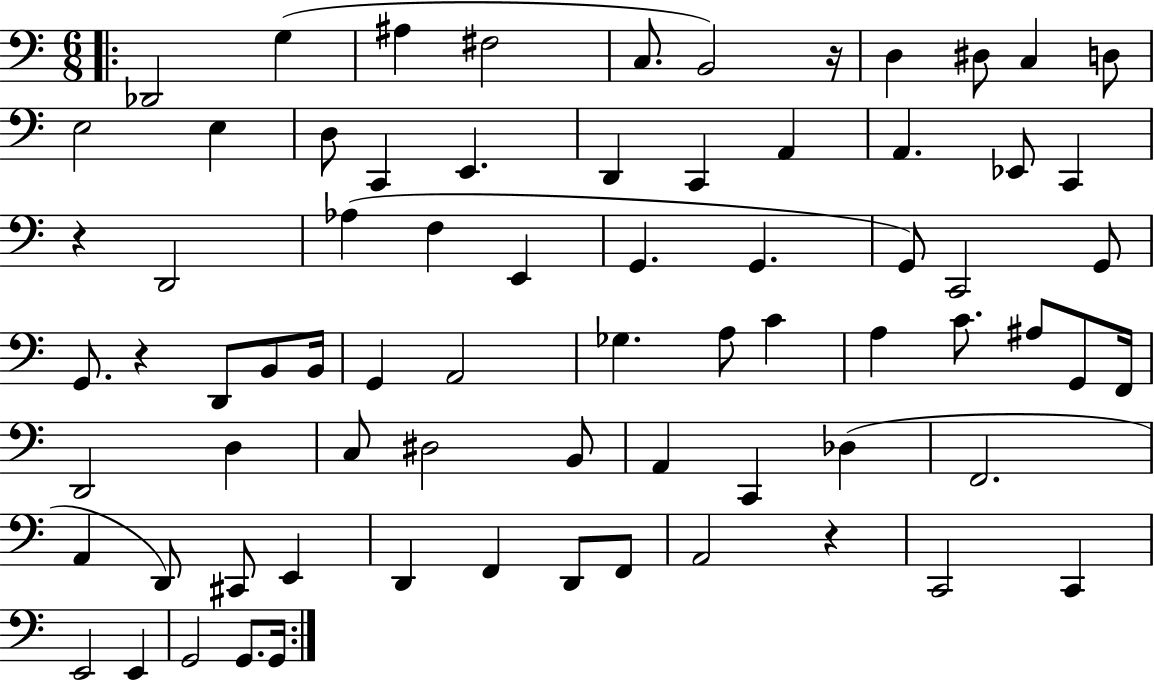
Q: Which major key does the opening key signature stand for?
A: C major